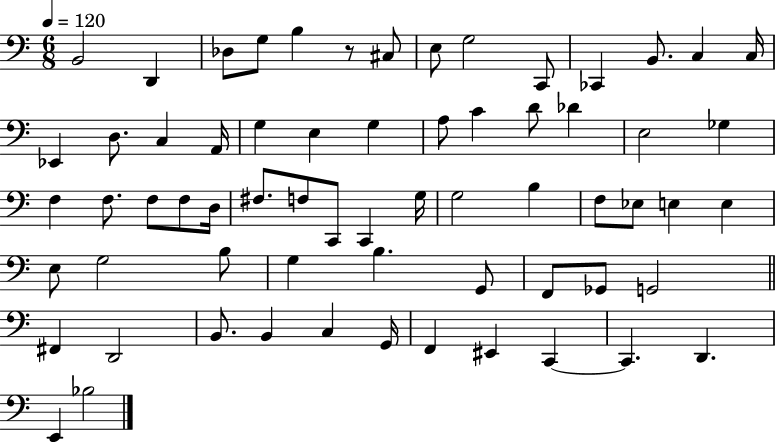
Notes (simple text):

B2/h D2/q Db3/e G3/e B3/q R/e C#3/e E3/e G3/h C2/e Cb2/q B2/e. C3/q C3/s Eb2/q D3/e. C3/q A2/s G3/q E3/q G3/q A3/e C4/q D4/e Db4/q E3/h Gb3/q F3/q F3/e. F3/e F3/e D3/s F#3/e. F3/e C2/e C2/q G3/s G3/h B3/q F3/e Eb3/e E3/q E3/q E3/e G3/h B3/e G3/q B3/q. G2/e F2/e Gb2/e G2/h F#2/q D2/h B2/e. B2/q C3/q G2/s F2/q E#2/q C2/q C2/q. D2/q. E2/q Bb3/h